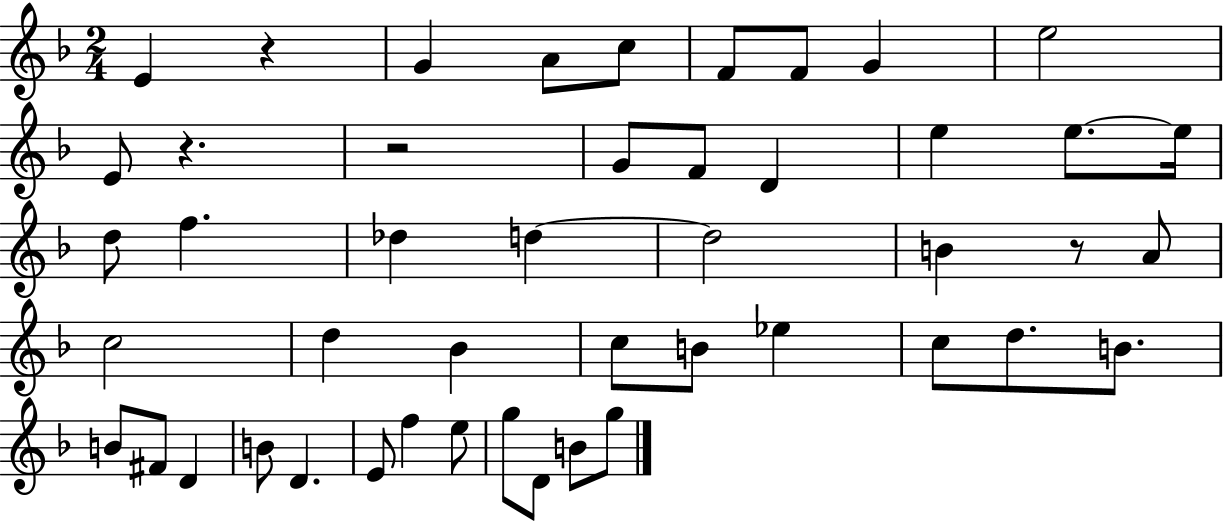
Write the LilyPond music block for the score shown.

{
  \clef treble
  \numericTimeSignature
  \time 2/4
  \key f \major
  e'4 r4 | g'4 a'8 c''8 | f'8 f'8 g'4 | e''2 | \break e'8 r4. | r2 | g'8 f'8 d'4 | e''4 e''8.~ e''16 | \break d''8 f''4. | des''4 d''4~ | d''2 | b'4 r8 a'8 | \break c''2 | d''4 bes'4 | c''8 b'8 ees''4 | c''8 d''8. b'8. | \break b'8 fis'8 d'4 | b'8 d'4. | e'8 f''4 e''8 | g''8 d'8 b'8 g''8 | \break \bar "|."
}